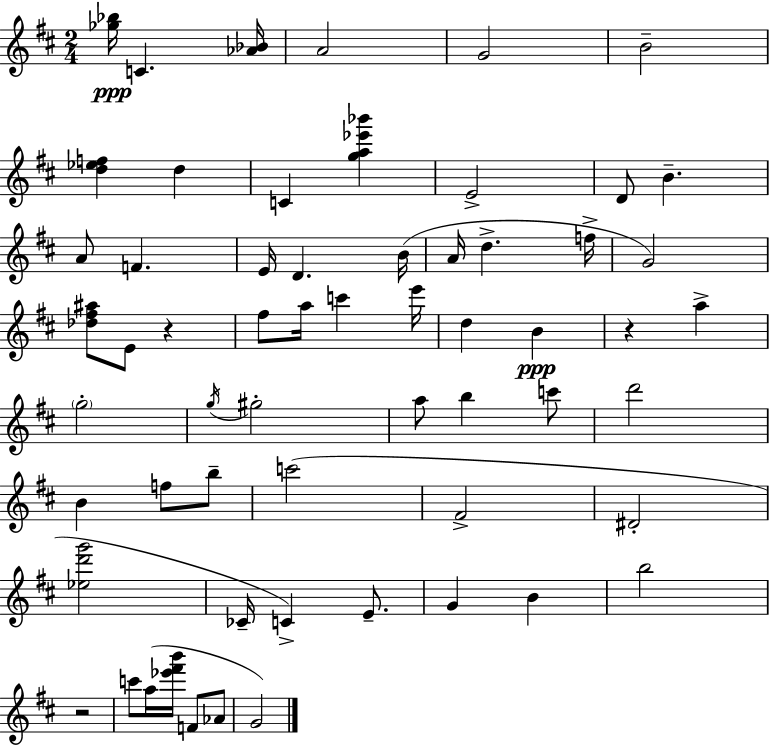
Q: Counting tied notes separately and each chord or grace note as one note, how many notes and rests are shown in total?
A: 60